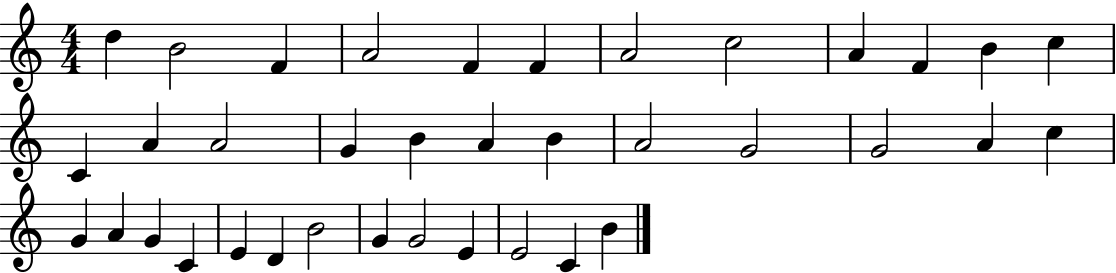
{
  \clef treble
  \numericTimeSignature
  \time 4/4
  \key c \major
  d''4 b'2 f'4 | a'2 f'4 f'4 | a'2 c''2 | a'4 f'4 b'4 c''4 | \break c'4 a'4 a'2 | g'4 b'4 a'4 b'4 | a'2 g'2 | g'2 a'4 c''4 | \break g'4 a'4 g'4 c'4 | e'4 d'4 b'2 | g'4 g'2 e'4 | e'2 c'4 b'4 | \break \bar "|."
}